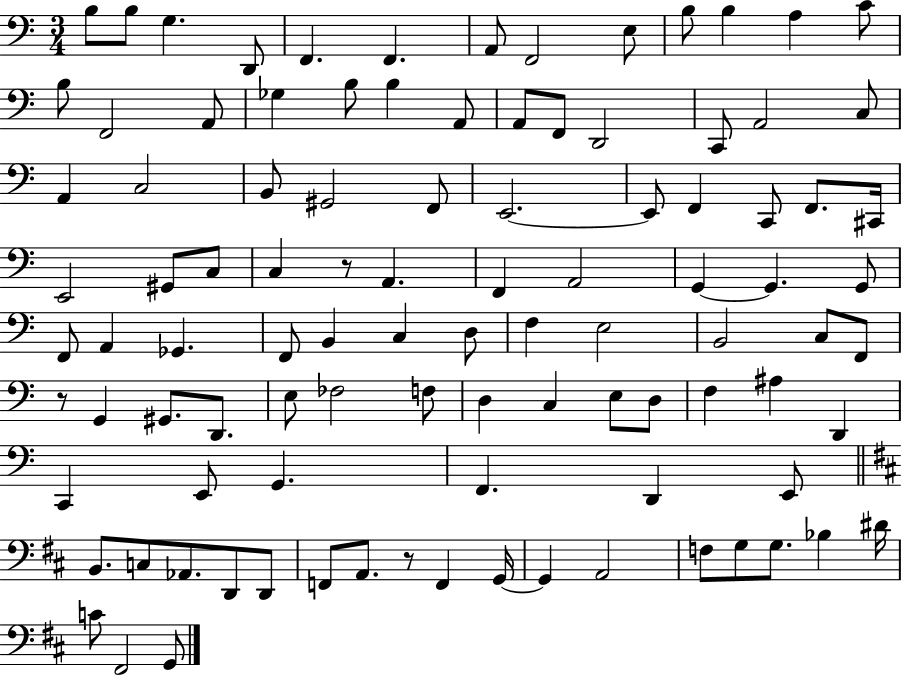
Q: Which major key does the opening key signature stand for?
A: C major